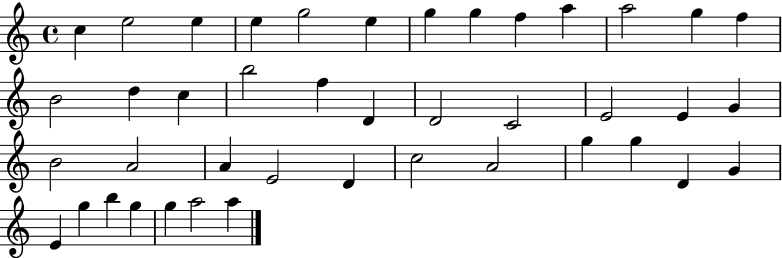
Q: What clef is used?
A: treble